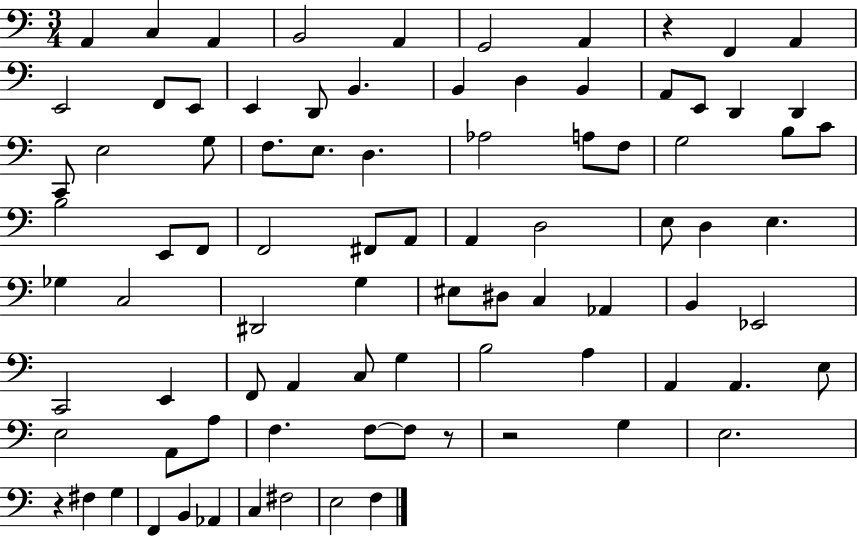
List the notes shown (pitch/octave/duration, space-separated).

A2/q C3/q A2/q B2/h A2/q G2/h A2/q R/q F2/q A2/q E2/h F2/e E2/e E2/q D2/e B2/q. B2/q D3/q B2/q A2/e E2/e D2/q D2/q C2/e E3/h G3/e F3/e. E3/e. D3/q. Ab3/h A3/e F3/e G3/h B3/e C4/e B3/h E2/e F2/e F2/h F#2/e A2/e A2/q D3/h E3/e D3/q E3/q. Gb3/q C3/h D#2/h G3/q E#3/e D#3/e C3/q Ab2/q B2/q Eb2/h C2/h E2/q F2/e A2/q C3/e G3/q B3/h A3/q A2/q A2/q. E3/e E3/h A2/e A3/e F3/q. F3/e F3/e R/e R/h G3/q E3/h. R/q F#3/q G3/q F2/q B2/q Ab2/q C3/q F#3/h E3/h F3/q